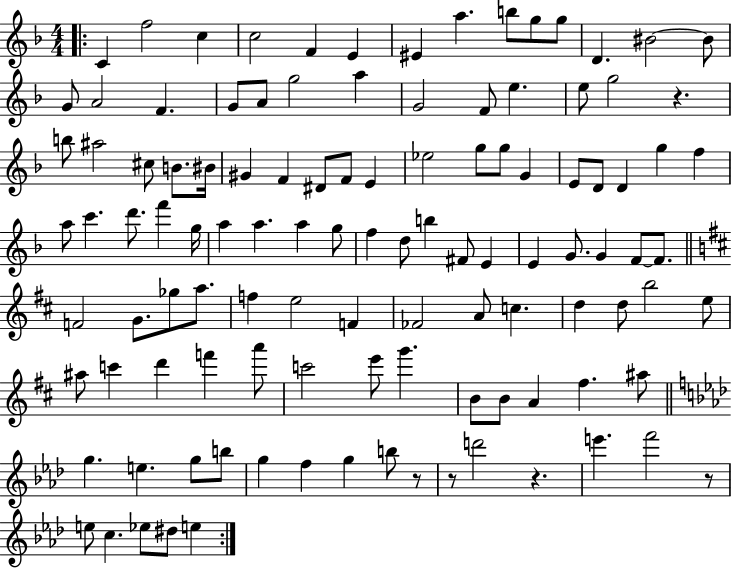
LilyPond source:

{
  \clef treble
  \numericTimeSignature
  \time 4/4
  \key f \major
  \repeat volta 2 { \bar ".|:" c'4 f''2 c''4 | c''2 f'4 e'4 | eis'4 a''4. b''8 g''8 g''8 | d'4. bis'2~ bis'8 | \break g'8 a'2 f'4. | g'8 a'8 g''2 a''4 | g'2 f'8 e''4. | e''8 g''2 r4. | \break b''8 ais''2 cis''8 b'8. bis'16 | gis'4 f'4 dis'8 f'8 e'4 | ees''2 g''8 g''8 g'4 | e'8 d'8 d'4 g''4 f''4 | \break a''8 c'''4. d'''8. f'''4 g''16 | a''4 a''4. a''4 g''8 | f''4 d''8 b''4 fis'8 e'4 | e'4 g'8. g'4 f'8~ f'8. | \break \bar "||" \break \key d \major f'2 g'8. ges''8 a''8. | f''4 e''2 f'4 | fes'2 a'8 c''4. | d''4 d''8 b''2 e''8 | \break ais''8 c'''4 d'''4 f'''4 a'''8 | c'''2 e'''8 g'''4. | b'8 b'8 a'4 fis''4. ais''8 | \bar "||" \break \key f \minor g''4. e''4. g''8 b''8 | g''4 f''4 g''4 b''8 r8 | r8 d'''2 r4. | e'''4. f'''2 r8 | \break e''8 c''4. ees''8 dis''8 e''4 | }
}